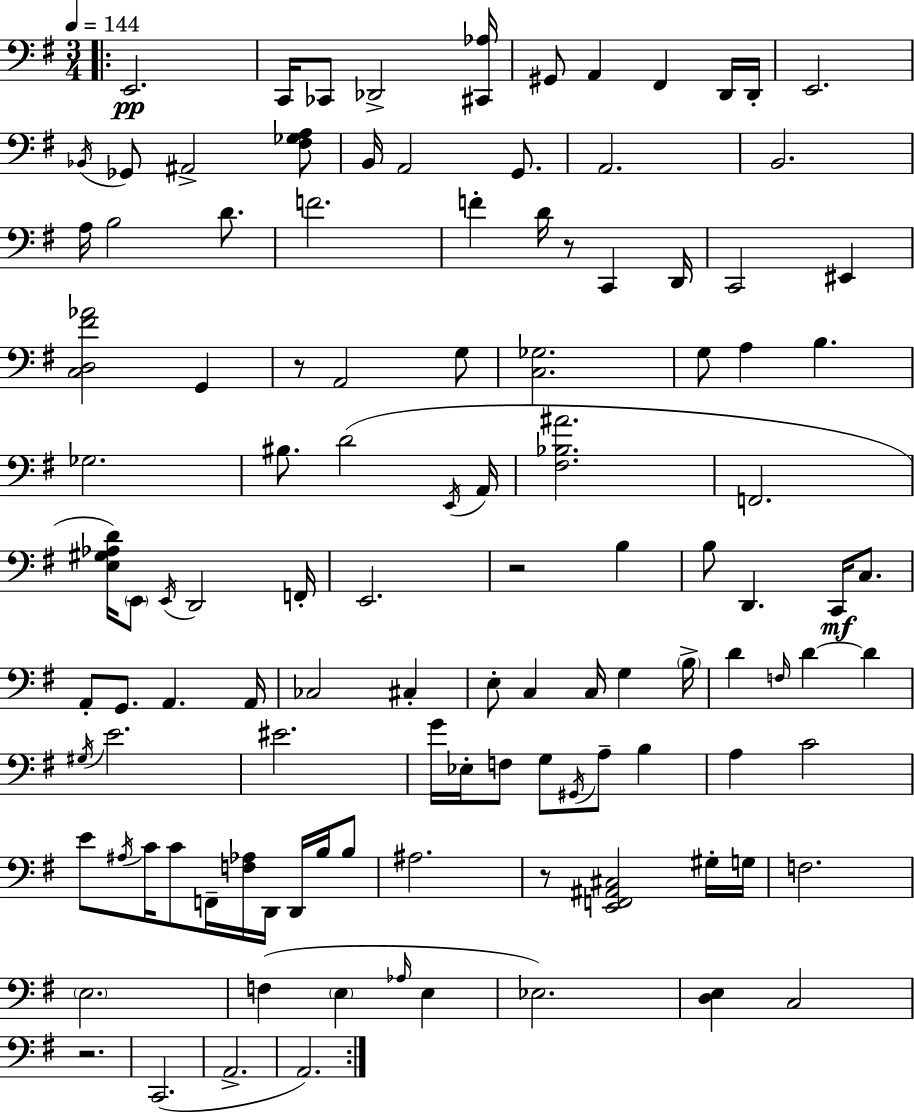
{
  \clef bass
  \numericTimeSignature
  \time 3/4
  \key e \minor
  \tempo 4 = 144
  \repeat volta 2 { \bar ".|:" e,2.\pp | c,16 ces,8 des,2-> <cis, aes>16 | gis,8 a,4 fis,4 d,16 d,16-. | e,2. | \break \acciaccatura { bes,16 } ges,8 ais,2-> <fis ges a>8 | b,16 a,2 g,8. | a,2. | b,2. | \break a16 b2 d'8. | f'2. | f'4-. d'16 r8 c,4 d,16 | c,2 eis,4 | \break <c d fis' aes'>2 g,4 | r8 a,2 g8 | <c ges>2. | g8 a4 b4. | \break ges2. | bis8. d'2( \acciaccatura { e,16 } a,16 | <fis bes ais'>2. | f,2. | \break <e gis aes d'>16) \parenthesize e,8 \acciaccatura { e,16 } d,2 f,16-. | e,2. | r2 b4 | b8 d,4. c,16\mf c8. | \break a,8-. g,8. a,4. a,16 | ces2 cis4-. | e8-. c4 c16 g4 \parenthesize b16-> | d'4 \grace { f16 } d'4~ d'4 | \break \acciaccatura { gis16 } e'2. | eis'2. | g'16 ees16-. f8 g8 \acciaccatura { gis,16 } a8-- b4 | a4 c'2 | \break e'8 \acciaccatura { ais16 } c'16 c'8 f,16-- <f aes>16 d,16 d,16 b16 b8 | ais2. | r8 <e, f, ais, cis>2 gis16-. g16 | f2. | \break \parenthesize e2. | f4( \parenthesize e4 \grace { aes16 } e4 | ees2.) | <d e>4 c2 | \break r2. | c,2.( | a,2.-> | a,2.) | \break }
}